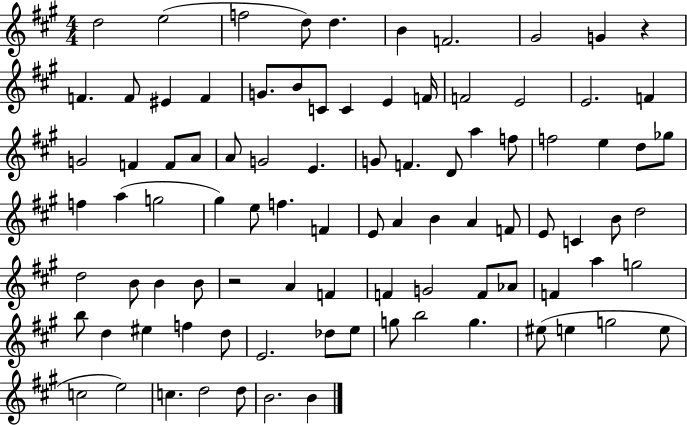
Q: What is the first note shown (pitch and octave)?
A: D5